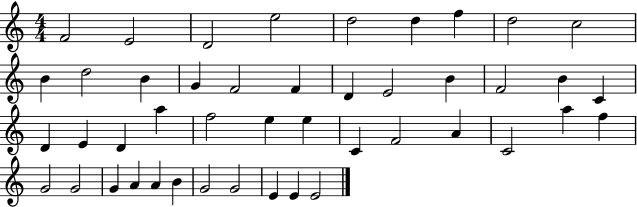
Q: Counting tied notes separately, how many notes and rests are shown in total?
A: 45